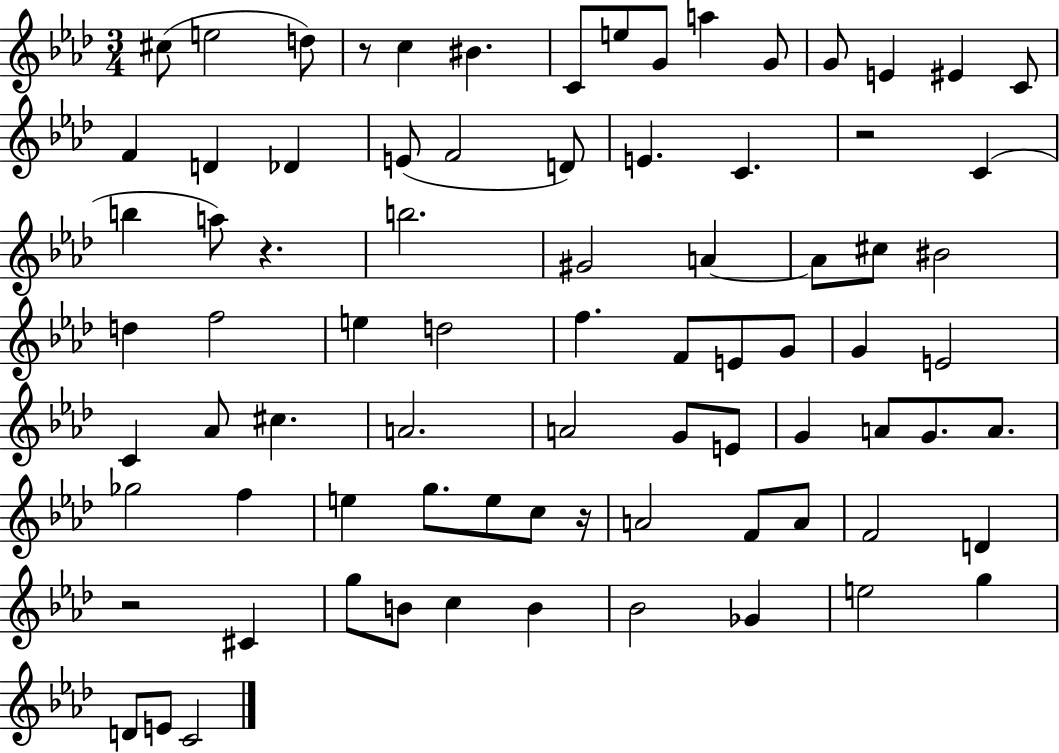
X:1
T:
M:3/4
L:1/8
K:Ab
(^c =e4 =d) | z c2 ^B3 | C =e G =a2 G | G =E2 ^E2 C |
F2 =D2 _D2 | (=E F4 =D) | =E3 C3 | z4 (C2 |
=b2 =a) z3 | =b6 | ^G4 =A2- | =A ^c ^B4 |
=d2 f4 | =e2 =d4 | f3 F =E G | G2 =E4 |
C2 A ^c3 | =A6 | =A4 G =E | G2 =A G3/2 =A3/2 |
_g4 f2 | =e2 g3/2 =e c z/2 | =A4 F =A | F4 =D2 |
z4 ^C2 | g =B c2 =B2 | B4 _G2 | =e4 g2 |
=D =E C4 |]